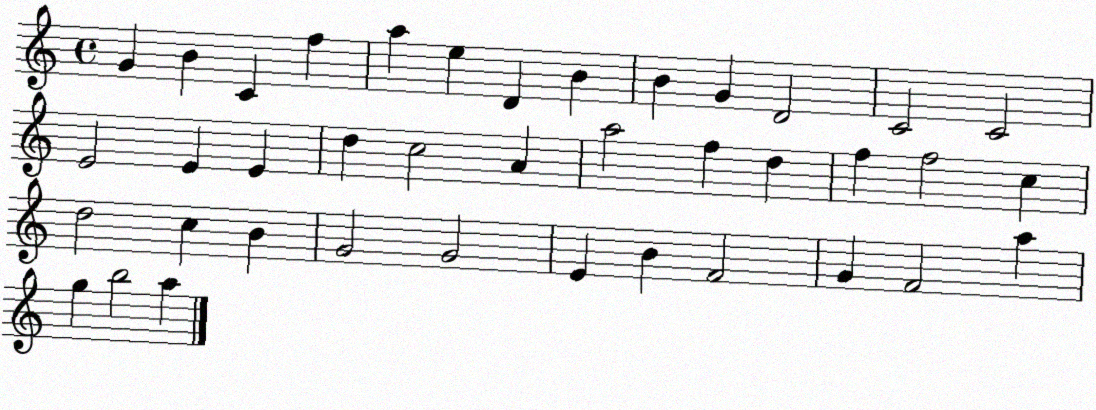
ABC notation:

X:1
T:
M:C
L:1/8
K:C
G2 B2 C2 f2 | a2 e2 D2 B2 | B2 G2 D4 | C4 C4 |
E4 E2 E2 | d2 c4 A2 | a4 f2 d2 | f2 f4 c2 |
d4 c2 B2 | G4 G4 | E2 B2 F4 | G2 F4 a2 |
g2 b4 a2 |]